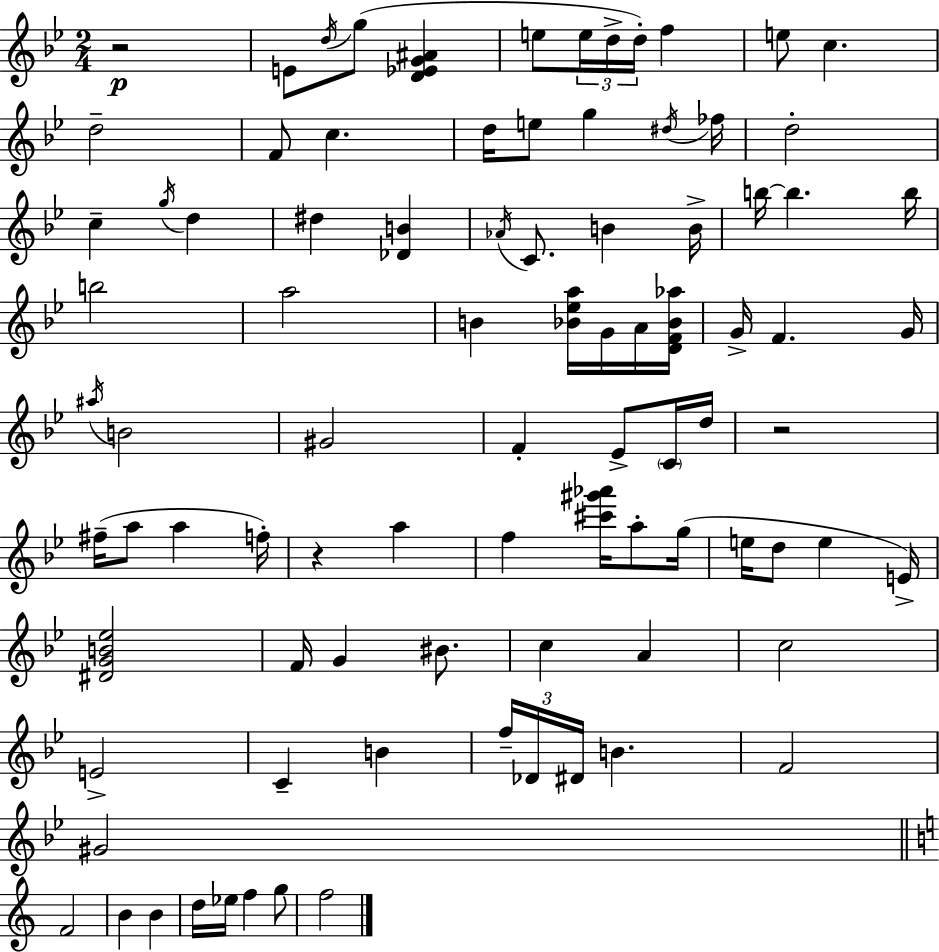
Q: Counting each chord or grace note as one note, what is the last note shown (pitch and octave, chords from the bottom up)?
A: F5